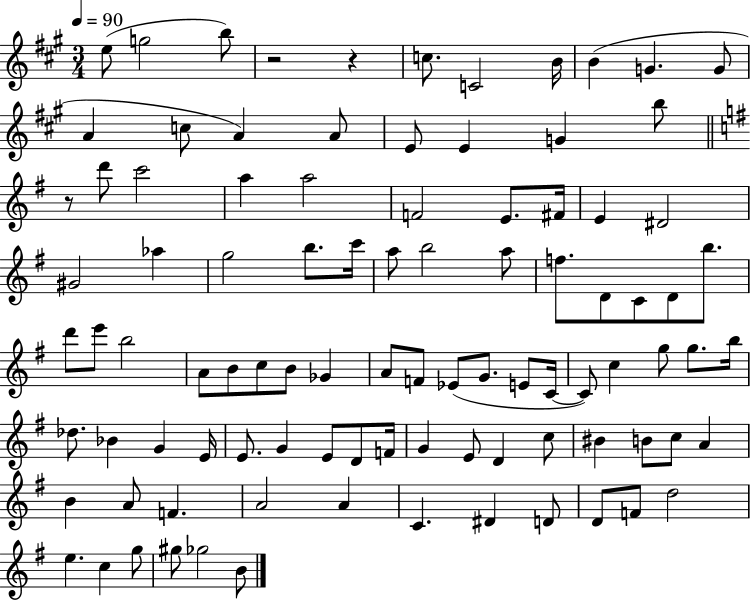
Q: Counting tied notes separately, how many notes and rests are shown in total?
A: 95